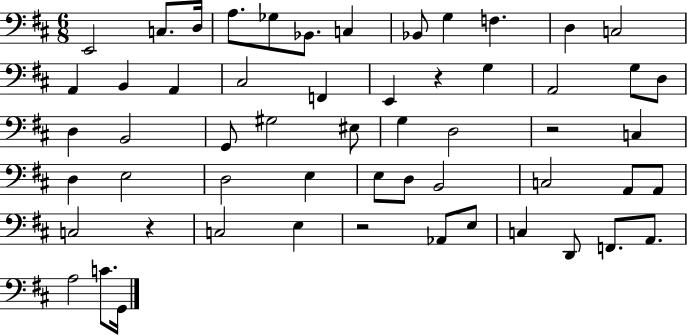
E2/h C3/e. D3/s A3/e. Gb3/e Bb2/e. C3/q Bb2/e G3/q F3/q. D3/q C3/h A2/q B2/q A2/q C#3/h F2/q E2/q R/q G3/q A2/h G3/e D3/e D3/q B2/h G2/e G#3/h E#3/e G3/q D3/h R/h C3/q D3/q E3/h D3/h E3/q E3/e D3/e B2/h C3/h A2/e A2/e C3/h R/q C3/h E3/q R/h Ab2/e E3/e C3/q D2/e F2/e. A2/e. A3/h C4/e. G2/s